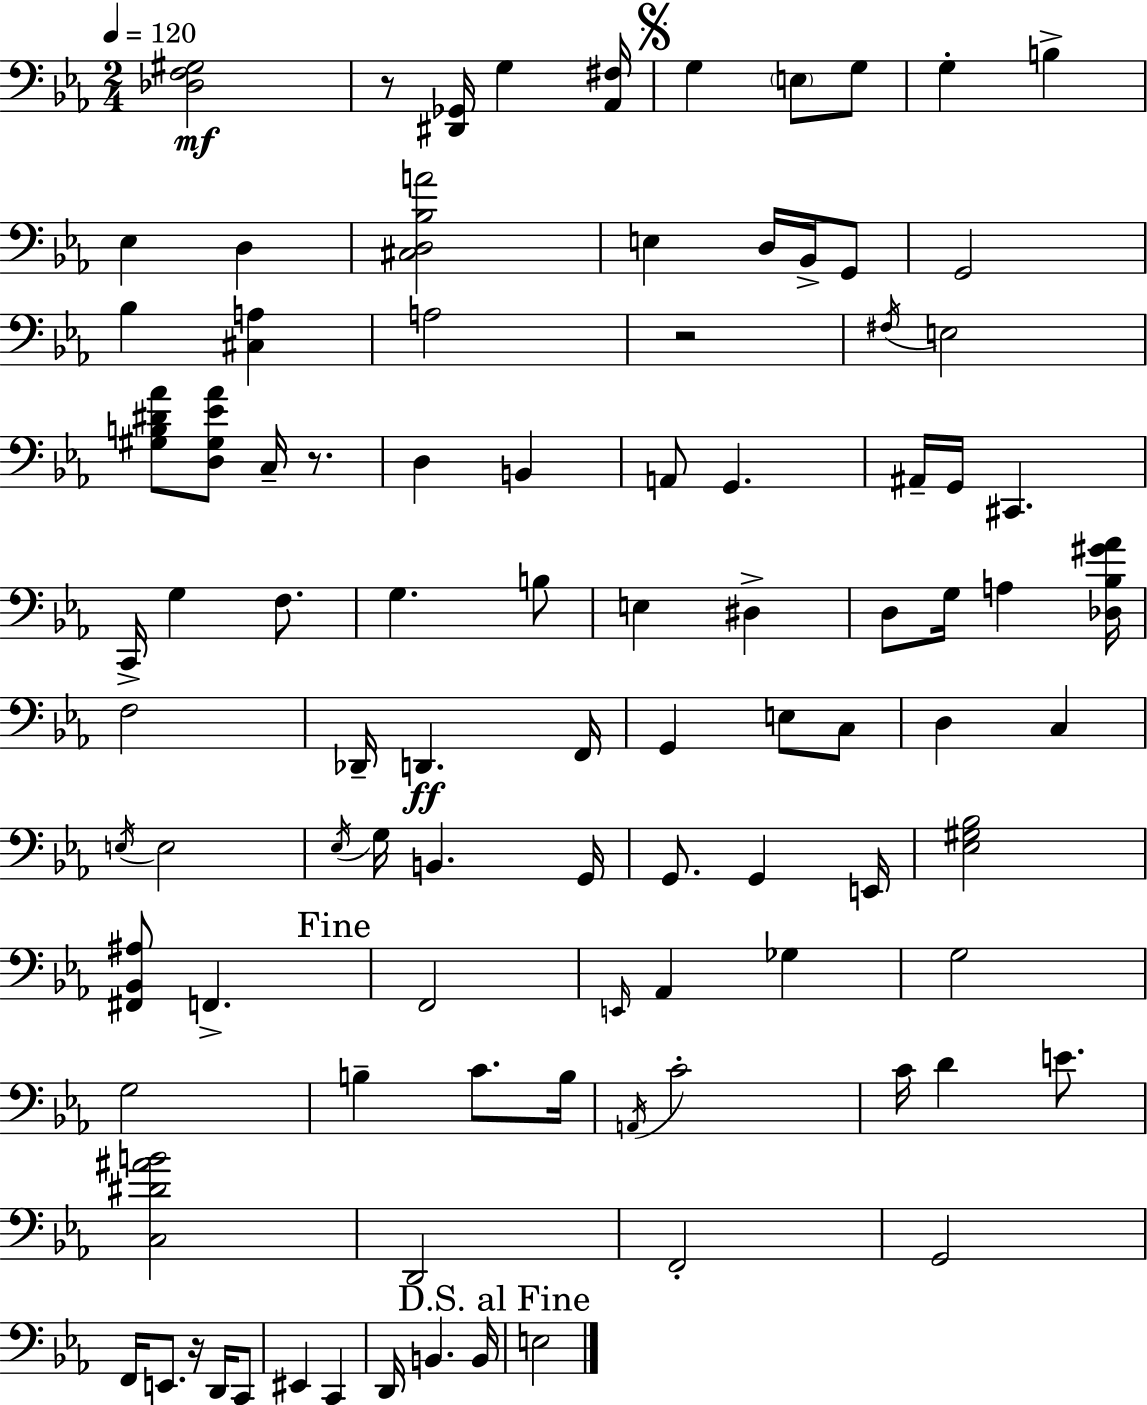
{
  \clef bass
  \numericTimeSignature
  \time 2/4
  \key c \minor
  \tempo 4 = 120
  <des f gis>2\mf | r8 <dis, ges,>16 g4 <aes, fis>16 | \mark \markup { \musicglyph "scripts.segno" } g4 \parenthesize e8 g8 | g4-. b4-> | \break ees4 d4 | <cis d bes a'>2 | e4 d16 bes,16-> g,8 | g,2 | \break bes4 <cis a>4 | a2 | r2 | \acciaccatura { fis16 } e2 | \break <gis b dis' aes'>8 <d gis ees' aes'>8 c16-- r8. | d4 b,4 | a,8 g,4. | ais,16-- g,16 cis,4. | \break c,16-> g4 f8. | g4. b8 | e4 dis4-> | d8 g16 a4 <des bes gis' aes'>16 | \break f2 | des,16-- d,4.\ff f,16 | g,4 e8 c8 | d4 c4 | \break \acciaccatura { e16 } e2 | \acciaccatura { ees16 } g16 b,4. g,16 | g,8. g,4 e,16 | <ees gis bes>2 | \break <fis, bes, ais>8 f,4.-> | \once \override Score.RehearsalMark.break-visibility = #begin-of-line-invisible \once \override Score.RehearsalMark.self-alignment-X = #RIGHT \mark "Fine" f,2 | \grace { e,16 } aes,4 ges4 | g2 | \break g2 | b4-- c'8. b16 | \acciaccatura { a,16 } c'2-. | c'16 d'4 e'8. | \break <c dis' ais' b'>2 | d,2 | f,2-. | g,2 | \break f,16 e,8. r16 d,16 c,8 | eis,4 c,4 | d,16 b,4. b,16 | e2 | \break \once \override Score.RehearsalMark.break-visibility = #begin-of-line-invisible \once \override Score.RehearsalMark.self-alignment-X = #RIGHT \mark "D.S. al Fine" \bar "|."
}